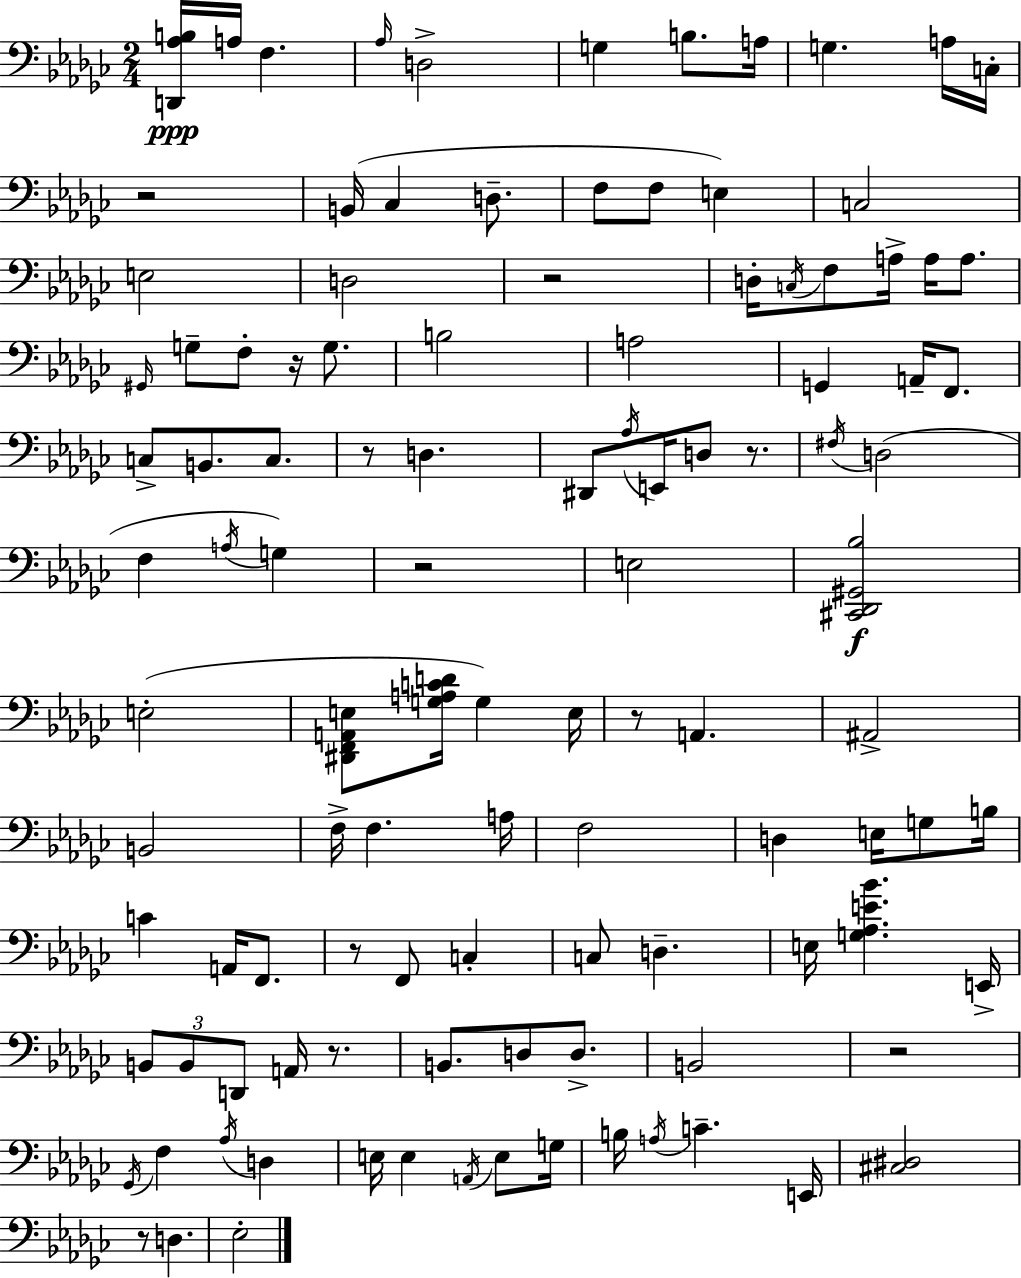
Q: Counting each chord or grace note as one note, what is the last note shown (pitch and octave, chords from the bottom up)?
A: Eb3